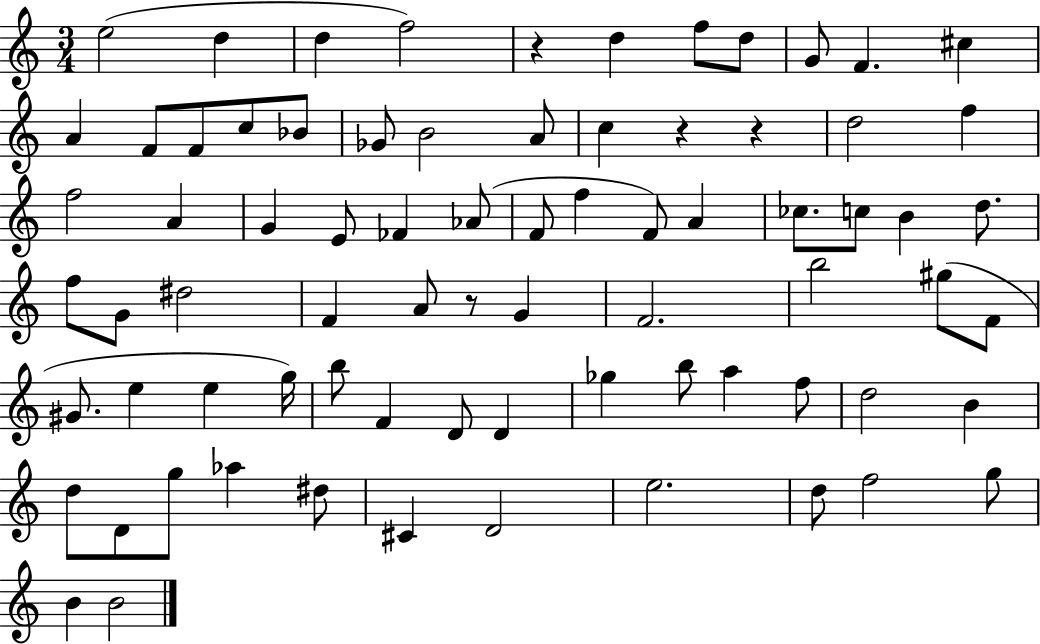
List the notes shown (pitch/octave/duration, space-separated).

E5/h D5/q D5/q F5/h R/q D5/q F5/e D5/e G4/e F4/q. C#5/q A4/q F4/e F4/e C5/e Bb4/e Gb4/e B4/h A4/e C5/q R/q R/q D5/h F5/q F5/h A4/q G4/q E4/e Fb4/q Ab4/e F4/e F5/q F4/e A4/q Cb5/e. C5/e B4/q D5/e. F5/e G4/e D#5/h F4/q A4/e R/e G4/q F4/h. B5/h G#5/e F4/e G#4/e. E5/q E5/q G5/s B5/e F4/q D4/e D4/q Gb5/q B5/e A5/q F5/e D5/h B4/q D5/e D4/e G5/e Ab5/q D#5/e C#4/q D4/h E5/h. D5/e F5/h G5/e B4/q B4/h